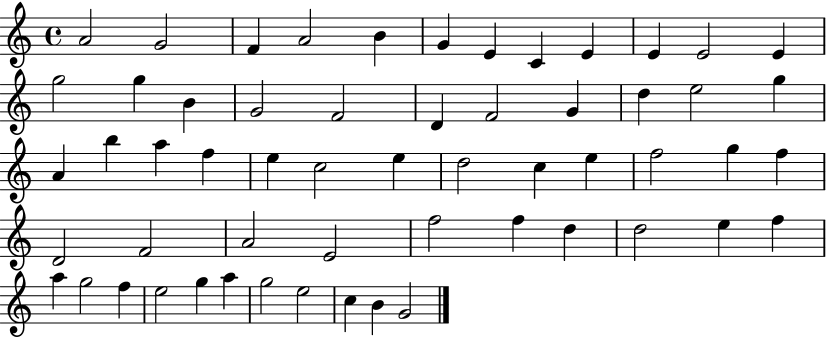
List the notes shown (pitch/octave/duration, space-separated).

A4/h G4/h F4/q A4/h B4/q G4/q E4/q C4/q E4/q E4/q E4/h E4/q G5/h G5/q B4/q G4/h F4/h D4/q F4/h G4/q D5/q E5/h G5/q A4/q B5/q A5/q F5/q E5/q C5/h E5/q D5/h C5/q E5/q F5/h G5/q F5/q D4/h F4/h A4/h E4/h F5/h F5/q D5/q D5/h E5/q F5/q A5/q G5/h F5/q E5/h G5/q A5/q G5/h E5/h C5/q B4/q G4/h